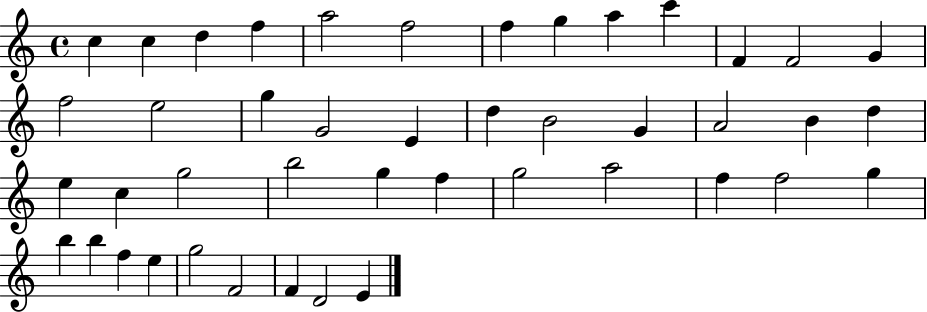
C5/q C5/q D5/q F5/q A5/h F5/h F5/q G5/q A5/q C6/q F4/q F4/h G4/q F5/h E5/h G5/q G4/h E4/q D5/q B4/h G4/q A4/h B4/q D5/q E5/q C5/q G5/h B5/h G5/q F5/q G5/h A5/h F5/q F5/h G5/q B5/q B5/q F5/q E5/q G5/h F4/h F4/q D4/h E4/q